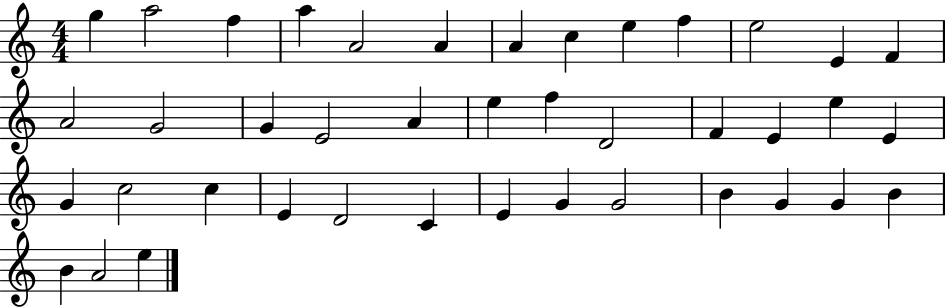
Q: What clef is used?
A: treble